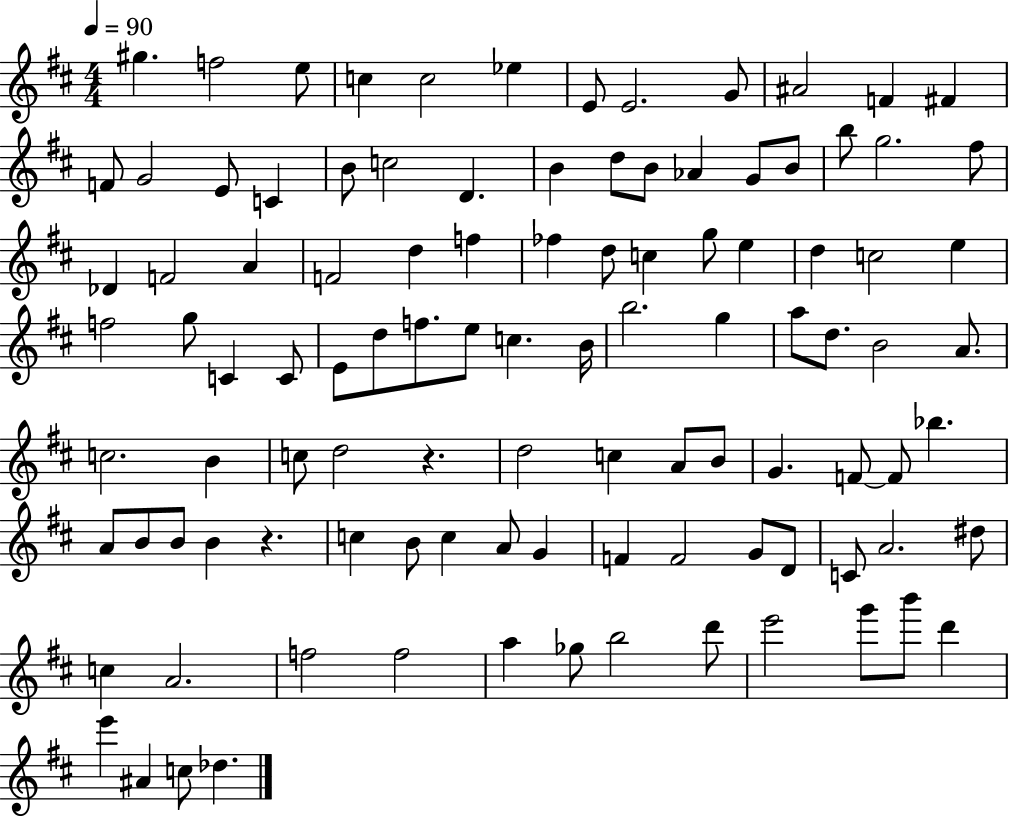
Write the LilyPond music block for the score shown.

{
  \clef treble
  \numericTimeSignature
  \time 4/4
  \key d \major
  \tempo 4 = 90
  gis''4. f''2 e''8 | c''4 c''2 ees''4 | e'8 e'2. g'8 | ais'2 f'4 fis'4 | \break f'8 g'2 e'8 c'4 | b'8 c''2 d'4. | b'4 d''8 b'8 aes'4 g'8 b'8 | b''8 g''2. fis''8 | \break des'4 f'2 a'4 | f'2 d''4 f''4 | fes''4 d''8 c''4 g''8 e''4 | d''4 c''2 e''4 | \break f''2 g''8 c'4 c'8 | e'8 d''8 f''8. e''8 c''4. b'16 | b''2. g''4 | a''8 d''8. b'2 a'8. | \break c''2. b'4 | c''8 d''2 r4. | d''2 c''4 a'8 b'8 | g'4. f'8~ f'8 bes''4. | \break a'8 b'8 b'8 b'4 r4. | c''4 b'8 c''4 a'8 g'4 | f'4 f'2 g'8 d'8 | c'8 a'2. dis''8 | \break c''4 a'2. | f''2 f''2 | a''4 ges''8 b''2 d'''8 | e'''2 g'''8 b'''8 d'''4 | \break e'''4 ais'4 c''8 des''4. | \bar "|."
}